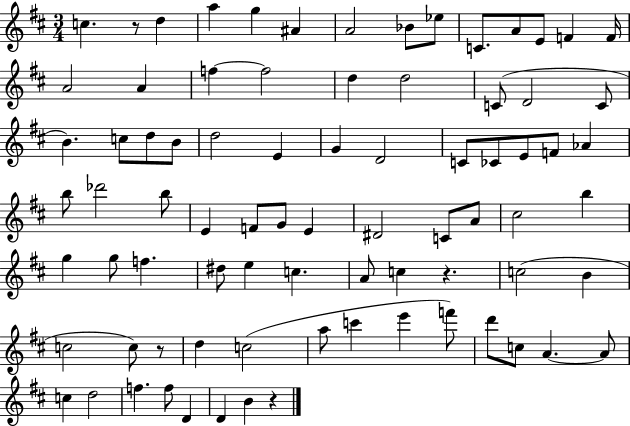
{
  \clef treble
  \numericTimeSignature
  \time 3/4
  \key d \major
  c''4. r8 d''4 | a''4 g''4 ais'4 | a'2 bes'8 ees''8 | c'8. a'8 e'8 f'4 f'16 | \break a'2 a'4 | f''4~ f''2 | d''4 d''2 | c'8( d'2 c'8 | \break b'4.) c''8 d''8 b'8 | d''2 e'4 | g'4 d'2 | c'8 ces'8 e'8 f'8 aes'4 | \break b''8 des'''2 b''8 | e'4 f'8 g'8 e'4 | dis'2 c'8 a'8 | cis''2 b''4 | \break g''4 g''8 f''4. | dis''8 e''4 c''4. | a'8 c''4 r4. | c''2( b'4 | \break c''2 c''8) r8 | d''4 c''2( | a''8 c'''4 e'''4 f'''8) | d'''8 c''8 a'4.~ a'8 | \break c''4 d''2 | f''4. f''8 d'4 | d'4 b'4 r4 | \bar "|."
}